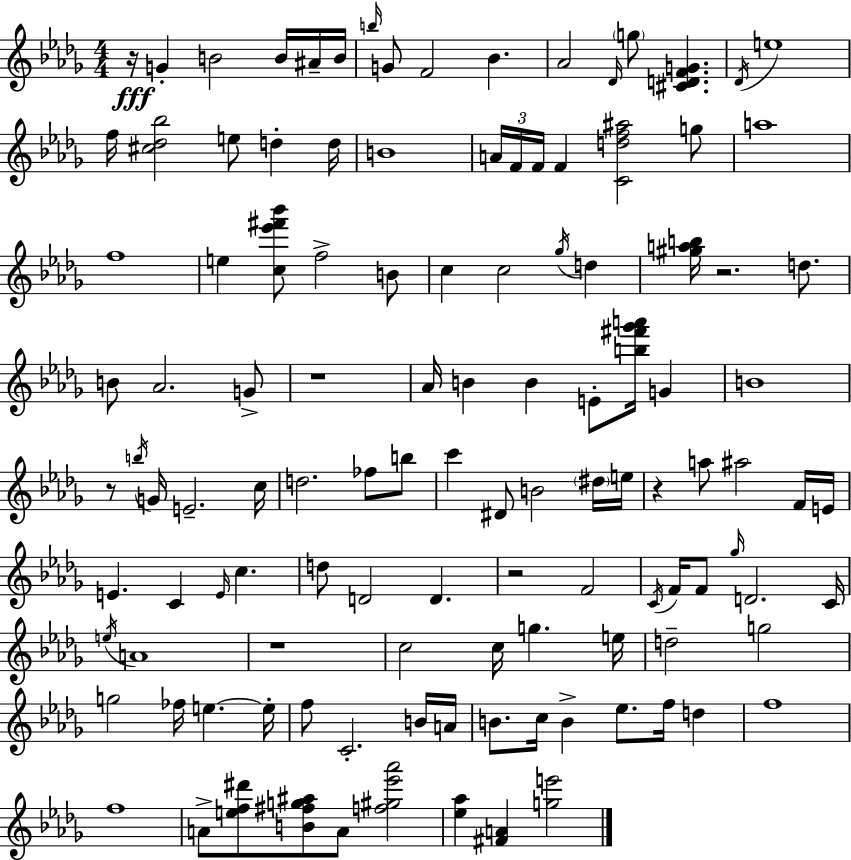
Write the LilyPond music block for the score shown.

{
  \clef treble
  \numericTimeSignature
  \time 4/4
  \key bes \minor
  r16\fff g'4-. b'2 b'16 ais'16-- b'16 | \grace { b''16 } g'8 f'2 bes'4. | aes'2 \grace { des'16 } \parenthesize g''8 <cis' d' f' g'>4. | \acciaccatura { des'16 } e''1 | \break f''16 <cis'' des'' bes''>2 e''8 d''4-. d''16 | b'1 | \tuplet 3/2 { a'16 f'16 f'16 } f'4 <c' d'' f'' ais''>2 g''8 | a''1 | \break f''1 | e''4 <c'' ees''' fis''' bes'''>8 f''2-> b'8 | c''4 c''2 \acciaccatura { ges''16 } d''4 | <gis'' a'' b''>16 r2. d''8. | \break b'8 aes'2. g'8-> | r1 | aes'16 b'4 b'4 e'8-. <b'' fis''' ges''' a'''>16 g'4 | b'1 | \break r8 \acciaccatura { b''16 } g'16 e'2.-- c''16 | d''2. fes''8 b''8 | c'''4 dis'8 b'2 \parenthesize dis''16 e''16 | r4 a''8 ais''2 f'16 e'16 | \break e'4. c'4 \grace { e'16 } c''4. | d''8 d'2 d'4. | r2 f'2 | \acciaccatura { c'16 } f'16 f'8 \grace { ges''16 } d'2. c'16 | \break \acciaccatura { e''16 } a'1 | r1 | c''2 c''16 g''4. e''16 | d''2-- g''2 | \break g''2 fes''16 e''4.~ e''16-. | f''8 c'2.-. b'16 a'16 | b'8. c''16 b'4-> ees''8. f''16 d''4 | f''1 | \break f''1 | a'8-> <e'' f'' dis'''>8 <b' fis'' g'' ais''>8 a'8 <f'' gis'' ees''' aes'''>2 | <ees'' aes''>4 <fis' a'>4 <g'' e'''>2 | \bar "|."
}